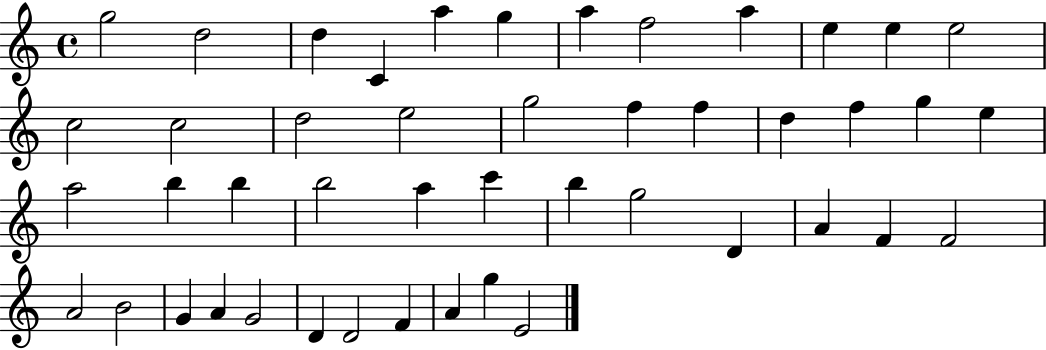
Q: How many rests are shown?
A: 0